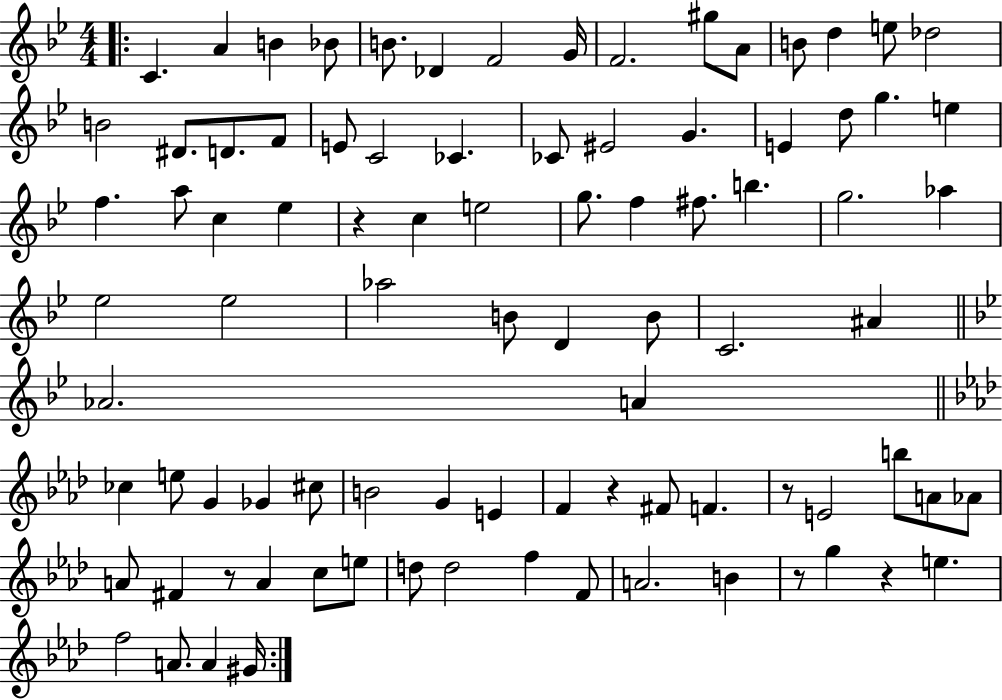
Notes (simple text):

C4/q. A4/q B4/q Bb4/e B4/e. Db4/q F4/h G4/s F4/h. G#5/e A4/e B4/e D5/q E5/e Db5/h B4/h D#4/e. D4/e. F4/e E4/e C4/h Cb4/q. Cb4/e E#4/h G4/q. E4/q D5/e G5/q. E5/q F5/q. A5/e C5/q Eb5/q R/q C5/q E5/h G5/e. F5/q F#5/e. B5/q. G5/h. Ab5/q Eb5/h Eb5/h Ab5/h B4/e D4/q B4/e C4/h. A#4/q Ab4/h. A4/q Cb5/q E5/e G4/q Gb4/q C#5/e B4/h G4/q E4/q F4/q R/q F#4/e F4/q. R/e E4/h B5/e A4/e Ab4/e A4/e F#4/q R/e A4/q C5/e E5/e D5/e D5/h F5/q F4/e A4/h. B4/q R/e G5/q R/q E5/q. F5/h A4/e. A4/q G#4/s